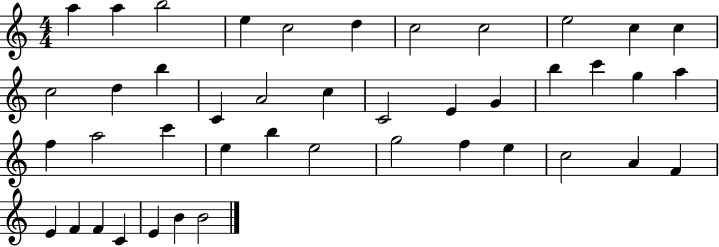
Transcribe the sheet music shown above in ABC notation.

X:1
T:
M:4/4
L:1/8
K:C
a2 a2 b4 | e2 c4 d2 | c4 c4 | e4 c2 c2 |
c4 d2 b2 | C2 A4 c2 | C4 E2 G2 | b2 c'2 g2 a2 |
f2 a4 c'2 | e2 b2 e4 | g4 f2 e2 | c4 A2 F2 |
E2 F2 F2 C2 | E2 B2 B4 |]